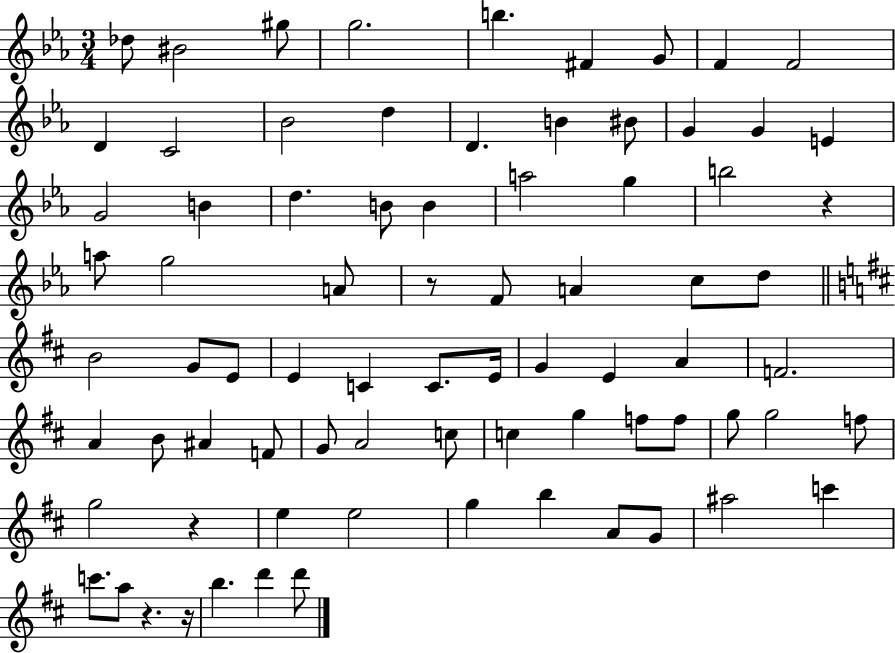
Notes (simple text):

Db5/e B#4/h G#5/e G5/h. B5/q. F#4/q G4/e F4/q F4/h D4/q C4/h Bb4/h D5/q D4/q. B4/q B#4/e G4/q G4/q E4/q G4/h B4/q D5/q. B4/e B4/q A5/h G5/q B5/h R/q A5/e G5/h A4/e R/e F4/e A4/q C5/e D5/e B4/h G4/e E4/e E4/q C4/q C4/e. E4/s G4/q E4/q A4/q F4/h. A4/q B4/e A#4/q F4/e G4/e A4/h C5/e C5/q G5/q F5/e F5/e G5/e G5/h F5/e G5/h R/q E5/q E5/h G5/q B5/q A4/e G4/e A#5/h C6/q C6/e. A5/e R/q. R/s B5/q. D6/q D6/e